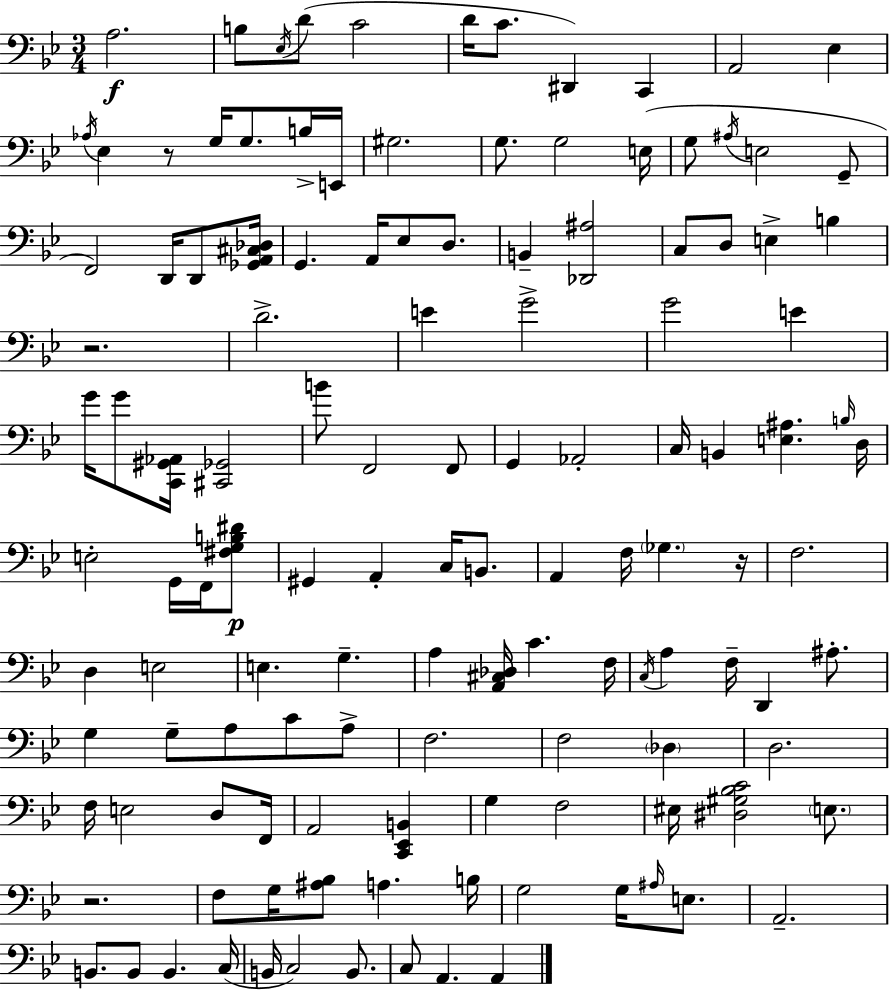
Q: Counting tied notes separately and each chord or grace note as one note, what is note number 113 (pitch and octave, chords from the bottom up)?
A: A2